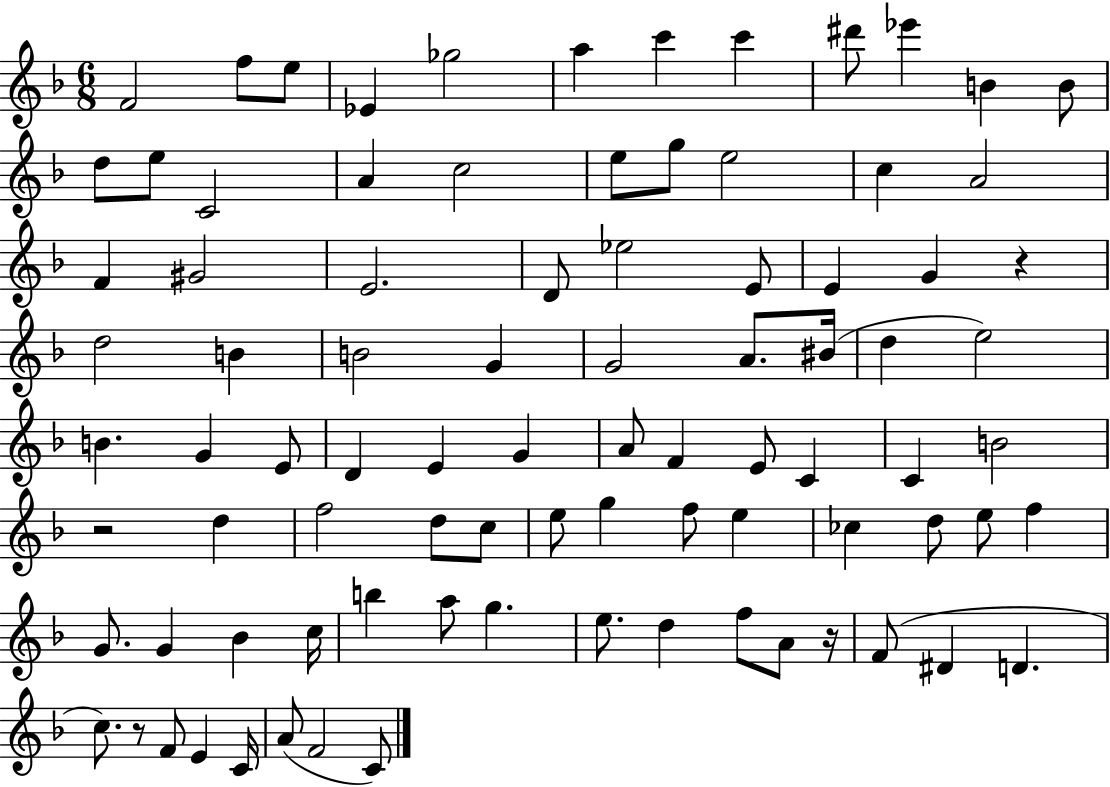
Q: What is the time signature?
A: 6/8